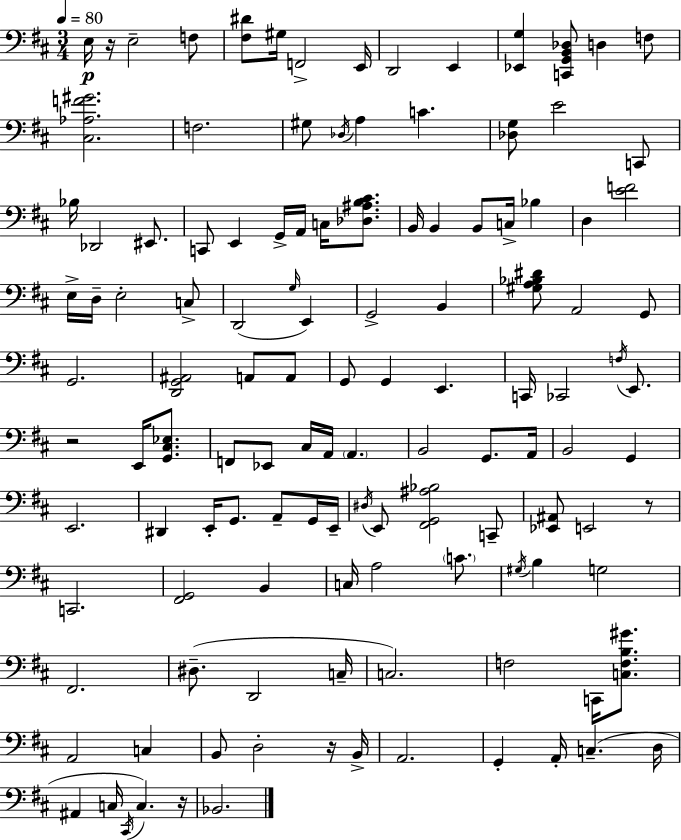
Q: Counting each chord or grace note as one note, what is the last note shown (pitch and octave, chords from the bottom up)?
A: Bb2